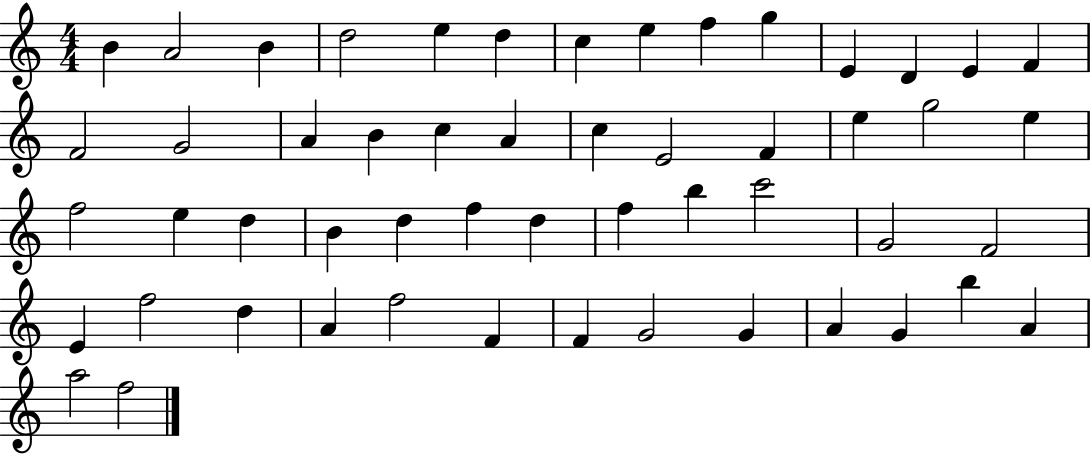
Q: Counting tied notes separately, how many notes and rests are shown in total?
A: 53